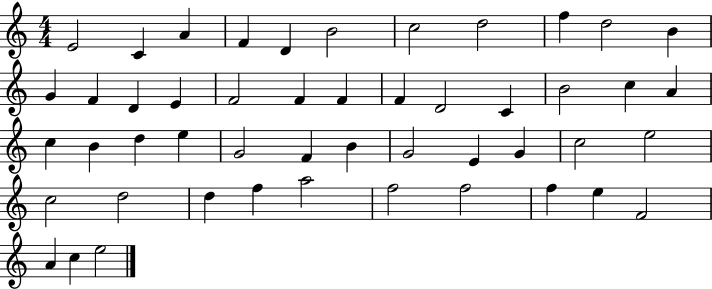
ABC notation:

X:1
T:
M:4/4
L:1/8
K:C
E4 C2 A2 | F2 D2 B4 | c4 d4 | f2 d4 B2 |
G2 F2 D2 E2 | F4 F2 F2 | F2 D4 C2 | B4 c2 A2 |
c2 B2 d2 e2 | G4 F2 B2 | G4 E2 G2 | c4 e4 |
c4 d4 | d2 f2 a4 | f4 f4 | f2 e2 F4 |
A2 c2 e4 |]